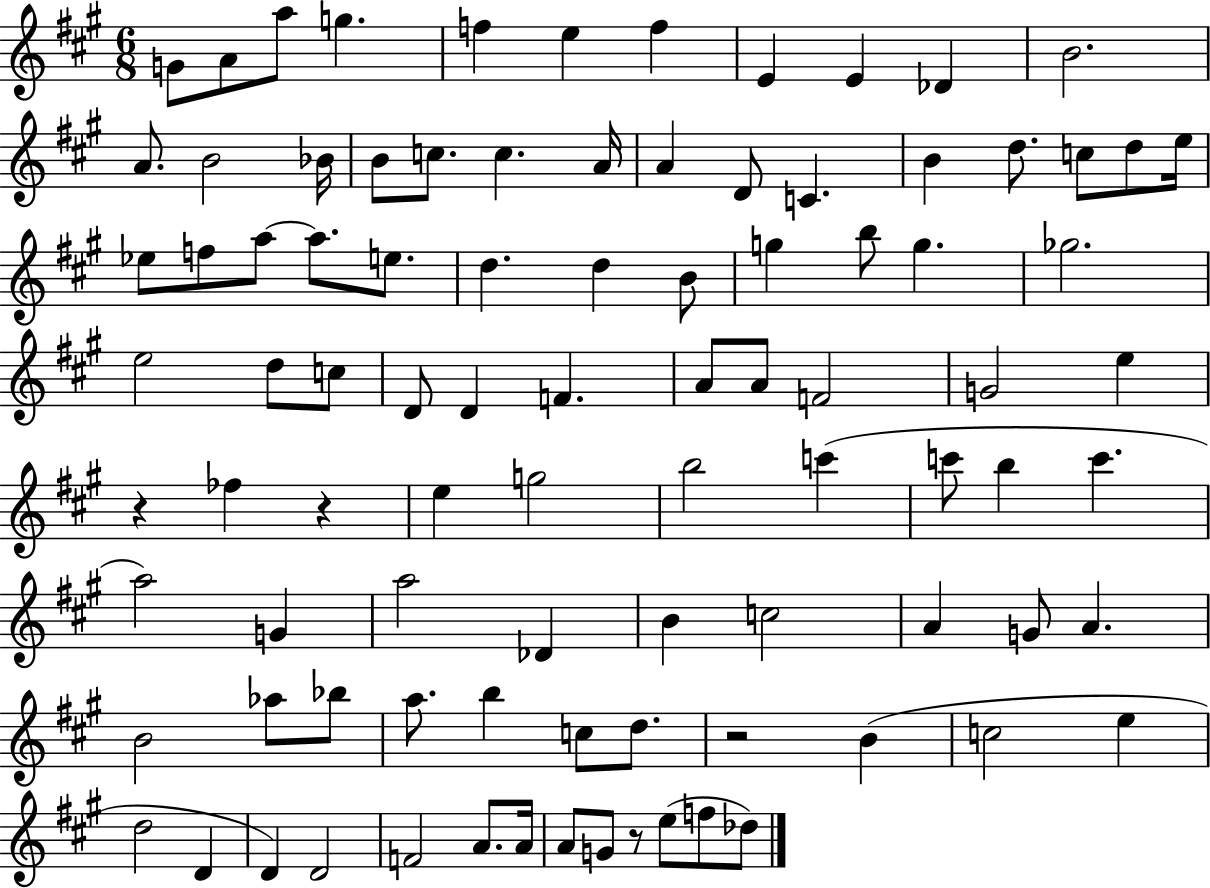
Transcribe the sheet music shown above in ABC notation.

X:1
T:
M:6/8
L:1/8
K:A
=G A a =g3 | =f2 e2 =f2 | E2 E2 _D2 | B6 |
A3/2 B4 _B/2 | B =c3/2 =c3 A/2 | A2 D =C3 | B2 d3/2 =c d e/2 |
_e =f a- a3/2 =e3/2 | d3 d2 B | =g2 b =g3 | _g6 |
e4 d =c | D D2 =F3 | A A =F4 | =G4 e2 |
z2 _f2 z2 | e2 =g4 | b4 (=c'2 | =c' b2 =c'3 |
a4) =G2 | a4 _D2 | B2 =c4 | A2 =G A3 |
B4 _a _b | a3/2 b2 =c d3/2 | z4 (B2 | =c4 e2 |
d4 D2 | D2) D4 | =F4 A3/2 A/2 | A =G z (e =f _d) |]